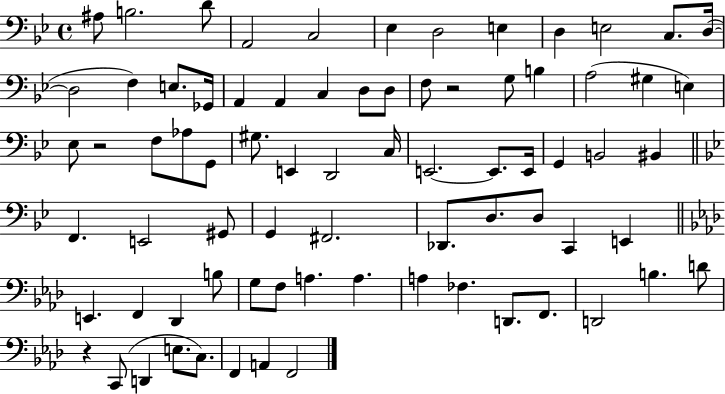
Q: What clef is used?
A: bass